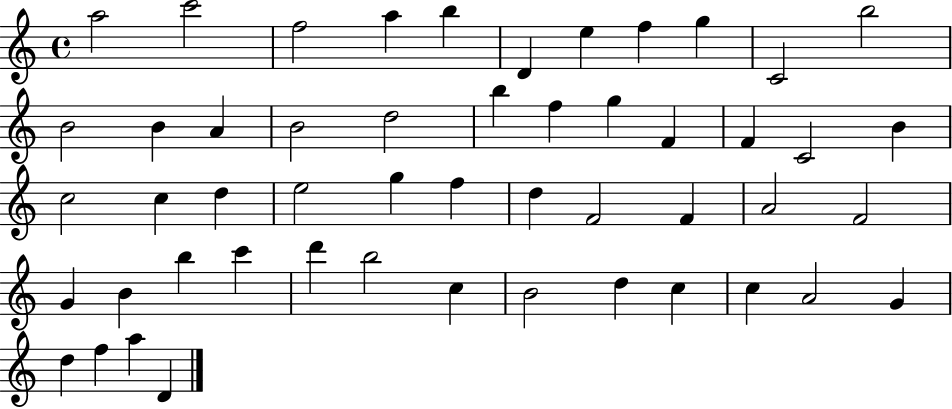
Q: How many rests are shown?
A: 0